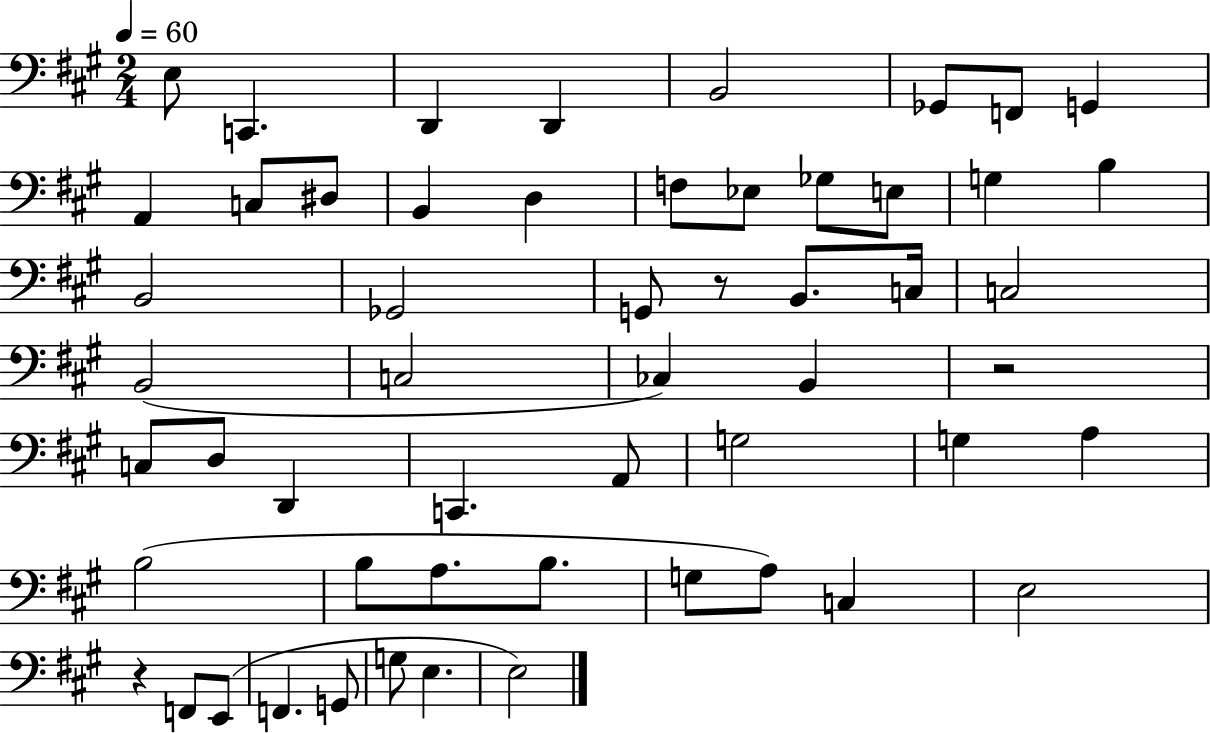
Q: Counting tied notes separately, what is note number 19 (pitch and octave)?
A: B3